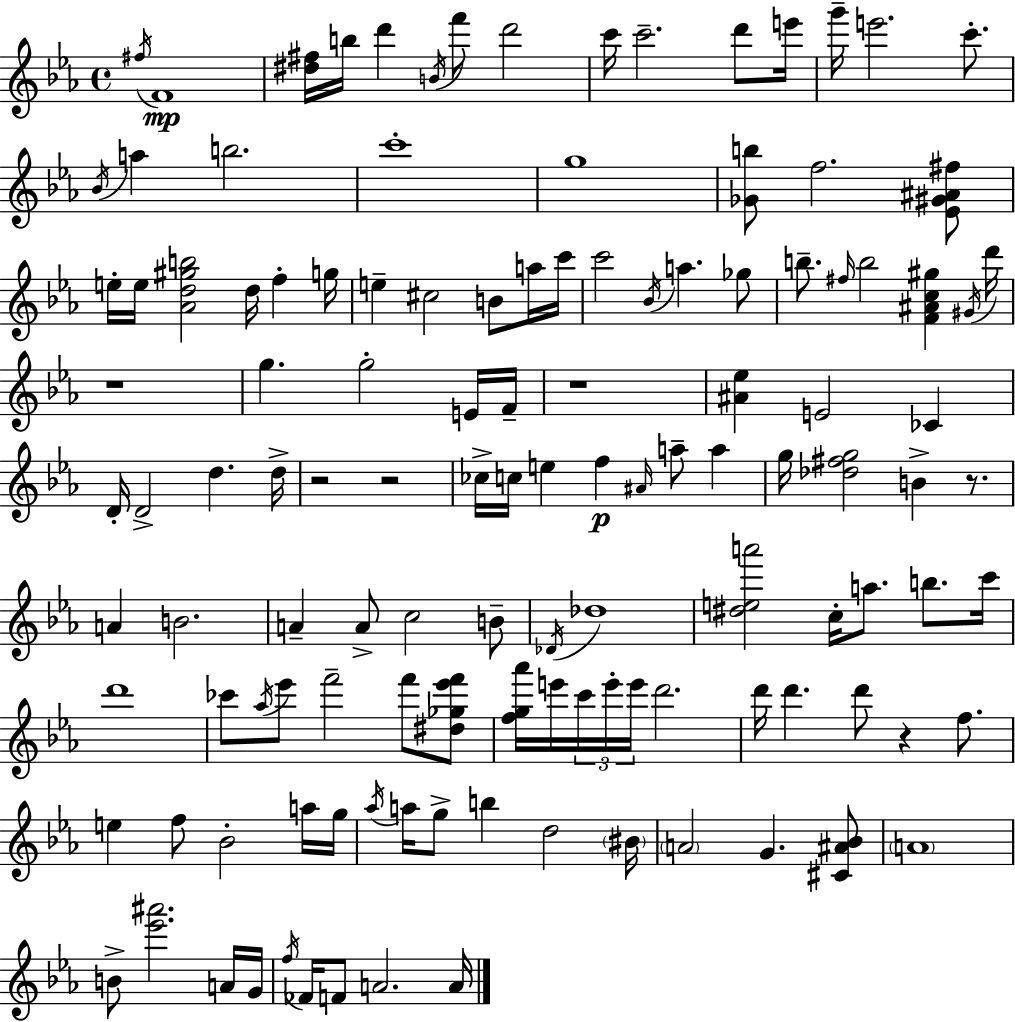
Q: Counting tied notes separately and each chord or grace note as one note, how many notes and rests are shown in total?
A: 125